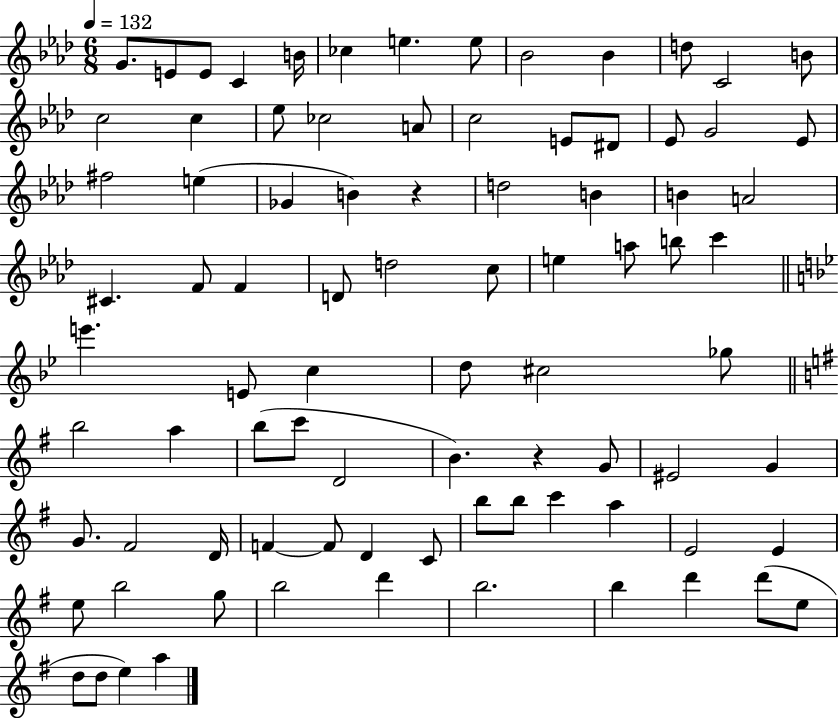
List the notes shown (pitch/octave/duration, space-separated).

G4/e. E4/e E4/e C4/q B4/s Cb5/q E5/q. E5/e Bb4/h Bb4/q D5/e C4/h B4/e C5/h C5/q Eb5/e Cb5/h A4/e C5/h E4/e D#4/e Eb4/e G4/h Eb4/e F#5/h E5/q Gb4/q B4/q R/q D5/h B4/q B4/q A4/h C#4/q. F4/e F4/q D4/e D5/h C5/e E5/q A5/e B5/e C6/q E6/q. E4/e C5/q D5/e C#5/h Gb5/e B5/h A5/q B5/e C6/e D4/h B4/q. R/q G4/e E#4/h G4/q G4/e. F#4/h D4/s F4/q F4/e D4/q C4/e B5/e B5/e C6/q A5/q E4/h E4/q E5/e B5/h G5/e B5/h D6/q B5/h. B5/q D6/q D6/e E5/e D5/e D5/e E5/q A5/q